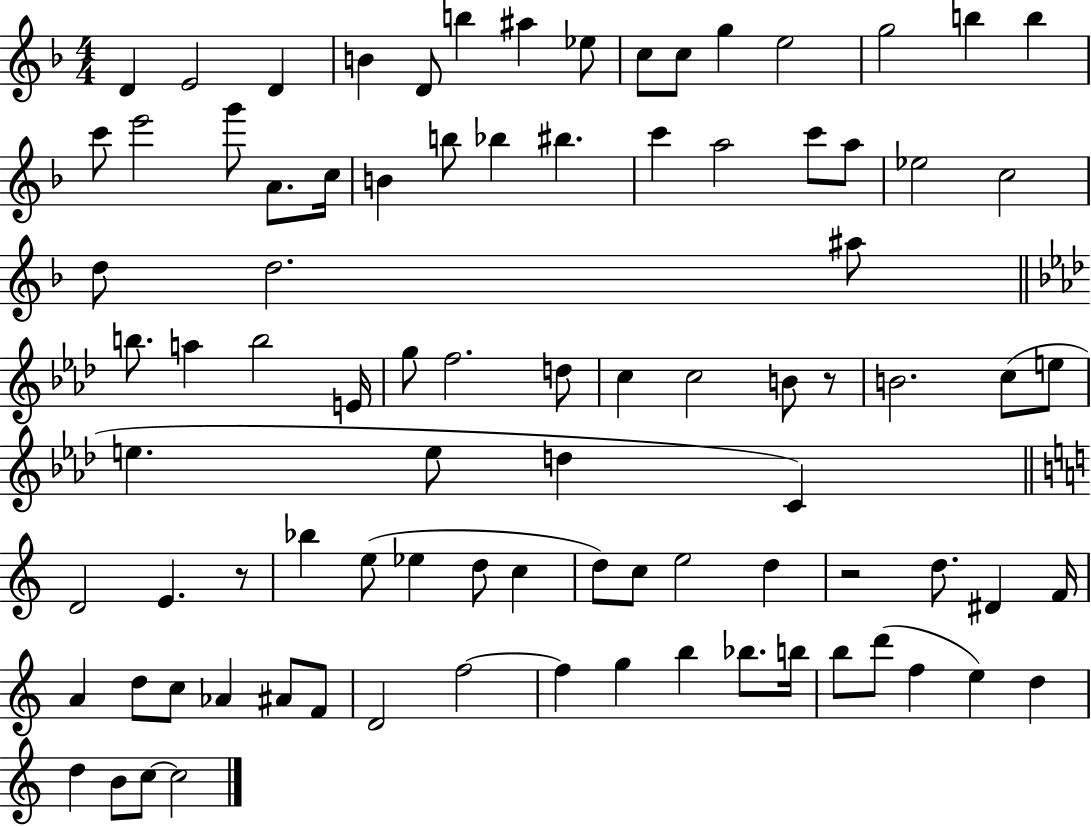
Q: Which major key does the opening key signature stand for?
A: F major